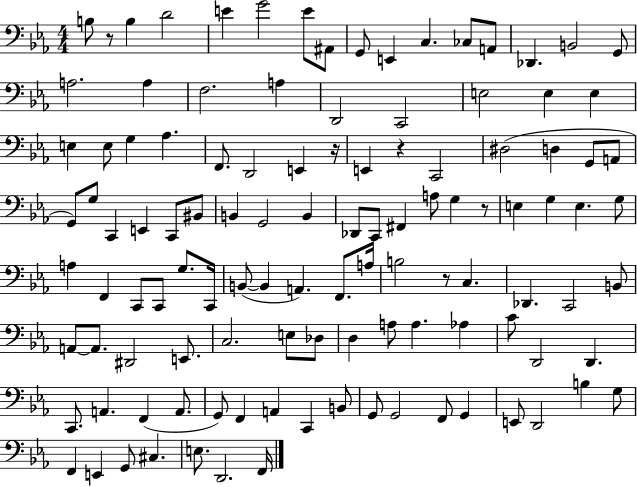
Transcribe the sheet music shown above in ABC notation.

X:1
T:
M:4/4
L:1/8
K:Eb clef=bass
=B, z =B,2 D4 | =E2 G4 =E ^A,, | G,, =E,,2 C,3 _C, =A,, | _D,,3 =B,,4 G,, |
=A,6 =A,2 | F,6 =A,2 | D,,4 C,,4 | =E,4 =E,2 =E,2 |
=E,2 =E, G,2 A,3 | F,,3/2 D,,4 =E,,2 z/2 | =E,,2 z2 C,,4 | (^D,4 =D,2 G,, =A,, |
G,,) G, C,,2 =E,,2 C,, ^B,, | =B,,2 G,,4 =B,,2 | _D,, C,, ^F,,2 =A, G,2 z | =E,2 G,2 =E,3 G, |
=A,2 F,,2 C,, C,, G,3/2 C,,/2 | (=B,,- =B,,2 =A,,3) F,,3/2 =A,/2 | =B,4 z C,3 | _D,,3 C,,4 =B,, |
=A,,- =A,,3/2 ^D,,4 =E,,3/2 | C,6 =E, _D, | D,2 =A, =A,3 _A,2 | C D,,4 D,,3 |
C,,3/2 =A,,3 (F,,2 =A,,3/2 | G,,) F,,2 =A,,2 C,,2 =B,, | G,, G,,4 F,, G,,2 | =E,, D,,4 =B,2 G, |
F,,2 =E,,2 G,, ^C,3 | =E,3/2 D,,6 F,,/2 |]